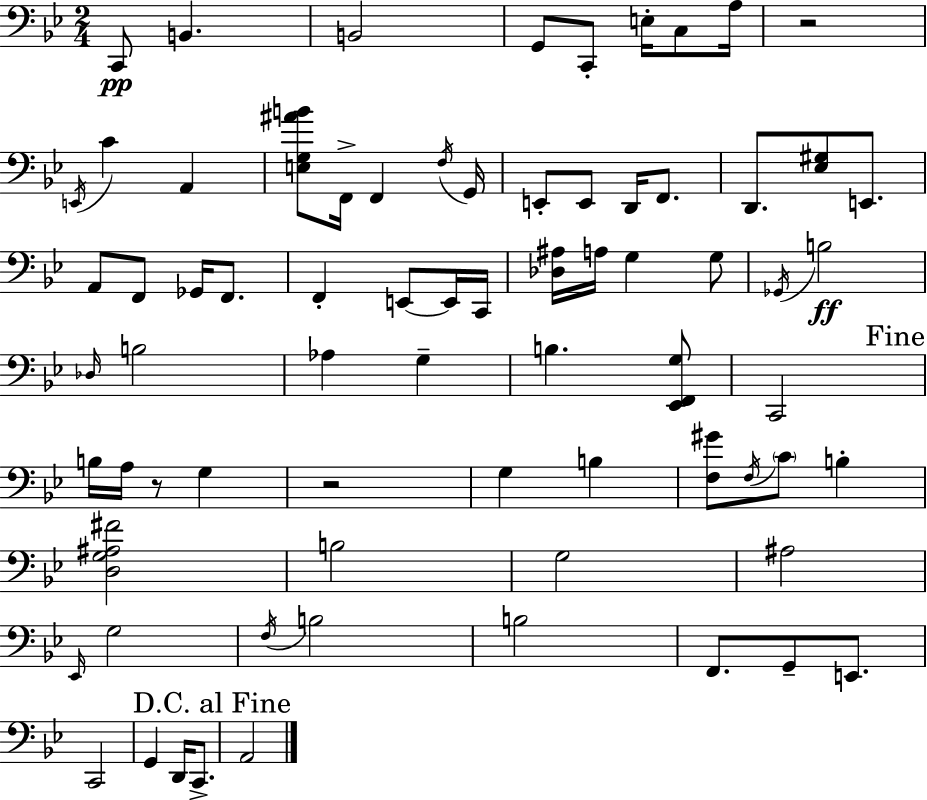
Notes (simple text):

C2/e B2/q. B2/h G2/e C2/e E3/s C3/e A3/s R/h {E2/s} C4/q A2/q [E3,G3,A#4,B4]/e F2/s F2/q {F3/s} G2/s E2/e E2/e D2/s F2/e. D2/e. [Eb3,G#3]/e E2/e. A2/e F2/e Gb2/s F2/e. F2/q E2/e E2/s C2/s [Db3,A#3]/s A3/s G3/q G3/e {Gb2/s} B3/h {Db3/s} B3/h Ab3/q G3/q B3/q. [Eb2,F2,G3]/e C2/h B3/s A3/s R/e G3/q R/h G3/q B3/q [F3,G#4]/e {F3/s} C4/e B3/q [D3,G3,A#3,F#4]/h B3/h G3/h A#3/h {Eb2/s} G3/h {F3/s} B3/h B3/h F2/e. G2/e E2/e. C2/h G2/q D2/s C2/e. A2/h